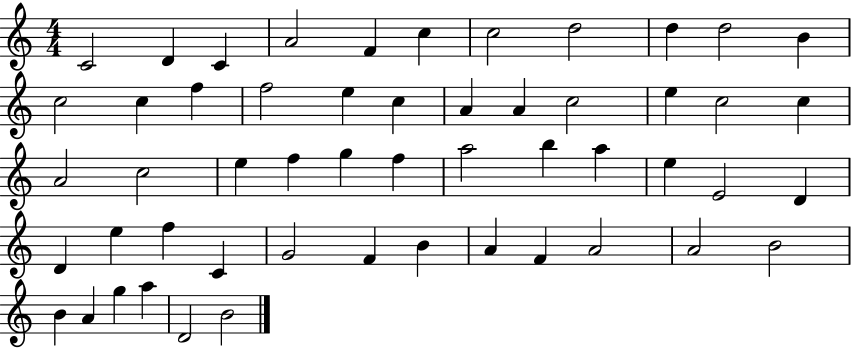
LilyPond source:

{
  \clef treble
  \numericTimeSignature
  \time 4/4
  \key c \major
  c'2 d'4 c'4 | a'2 f'4 c''4 | c''2 d''2 | d''4 d''2 b'4 | \break c''2 c''4 f''4 | f''2 e''4 c''4 | a'4 a'4 c''2 | e''4 c''2 c''4 | \break a'2 c''2 | e''4 f''4 g''4 f''4 | a''2 b''4 a''4 | e''4 e'2 d'4 | \break d'4 e''4 f''4 c'4 | g'2 f'4 b'4 | a'4 f'4 a'2 | a'2 b'2 | \break b'4 a'4 g''4 a''4 | d'2 b'2 | \bar "|."
}